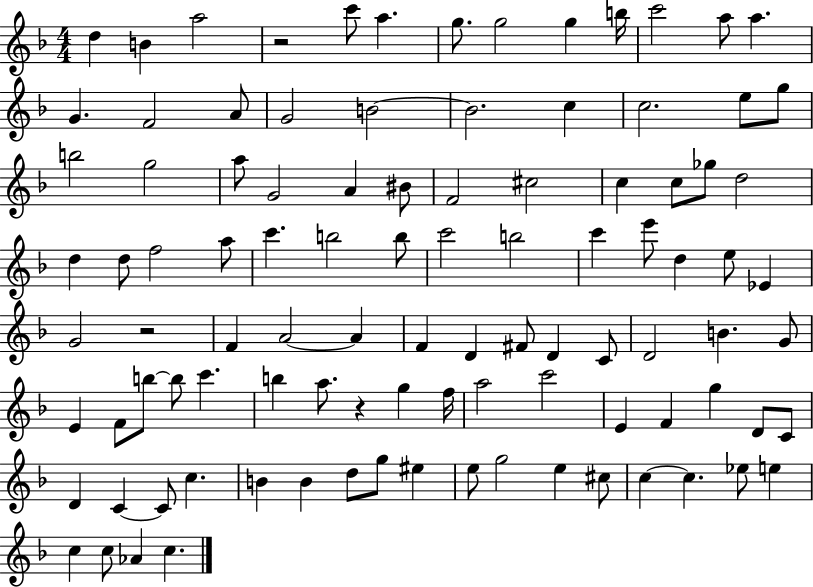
{
  \clef treble
  \numericTimeSignature
  \time 4/4
  \key f \major
  d''4 b'4 a''2 | r2 c'''8 a''4. | g''8. g''2 g''4 b''16 | c'''2 a''8 a''4. | \break g'4. f'2 a'8 | g'2 b'2~ | b'2. c''4 | c''2. e''8 g''8 | \break b''2 g''2 | a''8 g'2 a'4 bis'8 | f'2 cis''2 | c''4 c''8 ges''8 d''2 | \break d''4 d''8 f''2 a''8 | c'''4. b''2 b''8 | c'''2 b''2 | c'''4 e'''8 d''4 e''8 ees'4 | \break g'2 r2 | f'4 a'2~ a'4 | f'4 d'4 fis'8 d'4 c'8 | d'2 b'4. g'8 | \break e'4 f'8 b''8~ b''8 c'''4. | b''4 a''8. r4 g''4 f''16 | a''2 c'''2 | e'4 f'4 g''4 d'8 c'8 | \break d'4 c'4~ c'8 c''4. | b'4 b'4 d''8 g''8 eis''4 | e''8 g''2 e''4 cis''8 | c''4~ c''4. ees''8 e''4 | \break c''4 c''8 aes'4 c''4. | \bar "|."
}